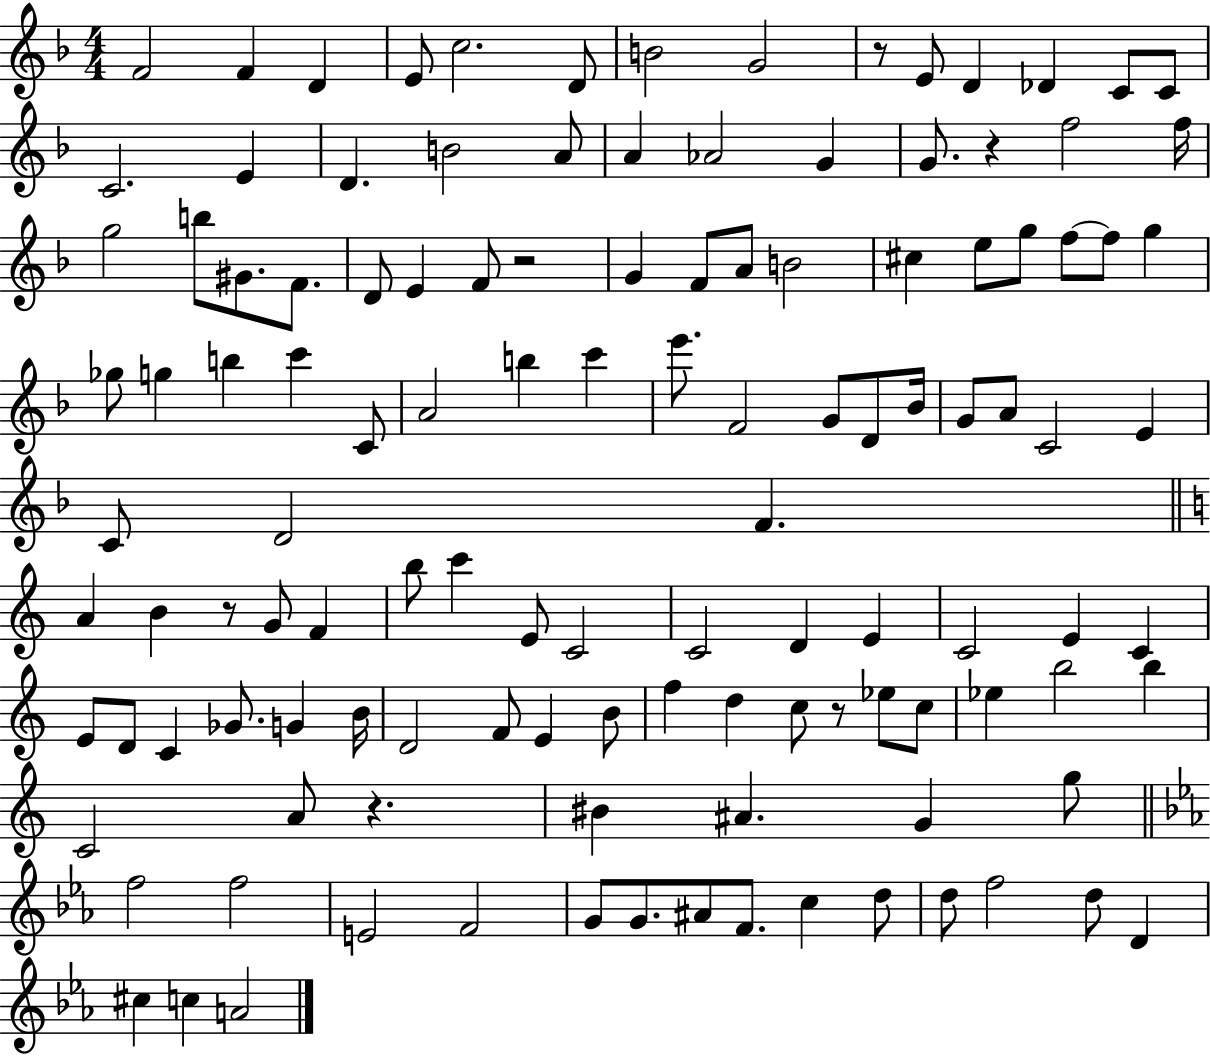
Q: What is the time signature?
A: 4/4